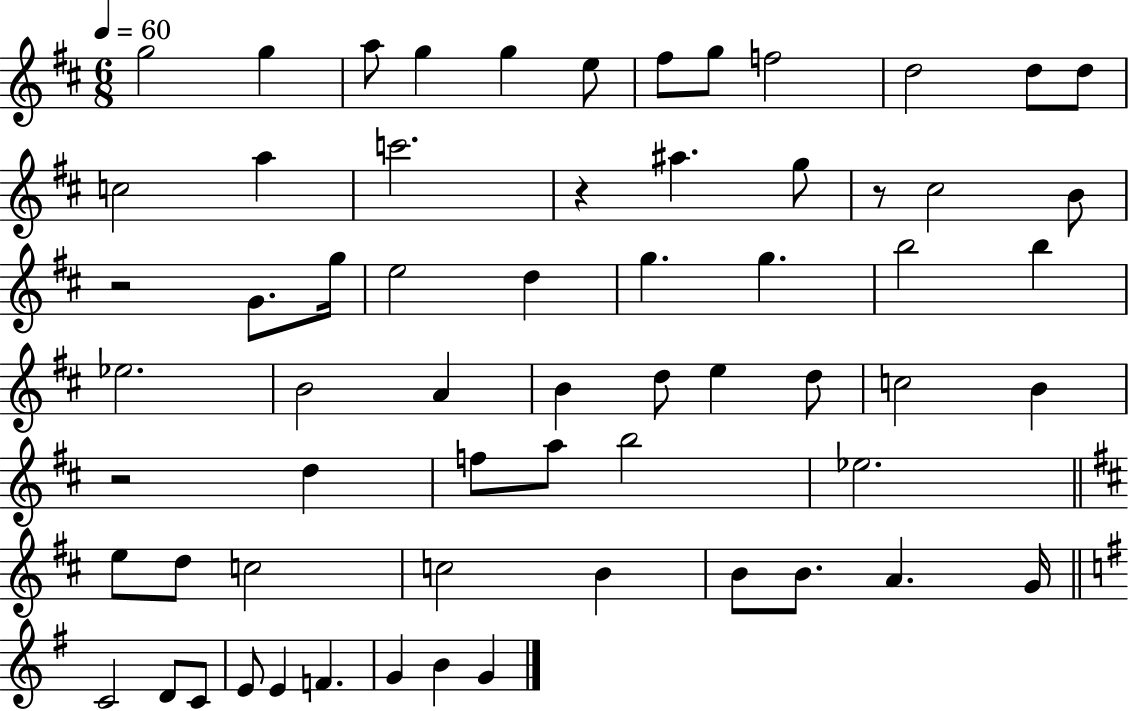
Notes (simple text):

G5/h G5/q A5/e G5/q G5/q E5/e F#5/e G5/e F5/h D5/h D5/e D5/e C5/h A5/q C6/h. R/q A#5/q. G5/e R/e C#5/h B4/e R/h G4/e. G5/s E5/h D5/q G5/q. G5/q. B5/h B5/q Eb5/h. B4/h A4/q B4/q D5/e E5/q D5/e C5/h B4/q R/h D5/q F5/e A5/e B5/h Eb5/h. E5/e D5/e C5/h C5/h B4/q B4/e B4/e. A4/q. G4/s C4/h D4/e C4/e E4/e E4/q F4/q. G4/q B4/q G4/q